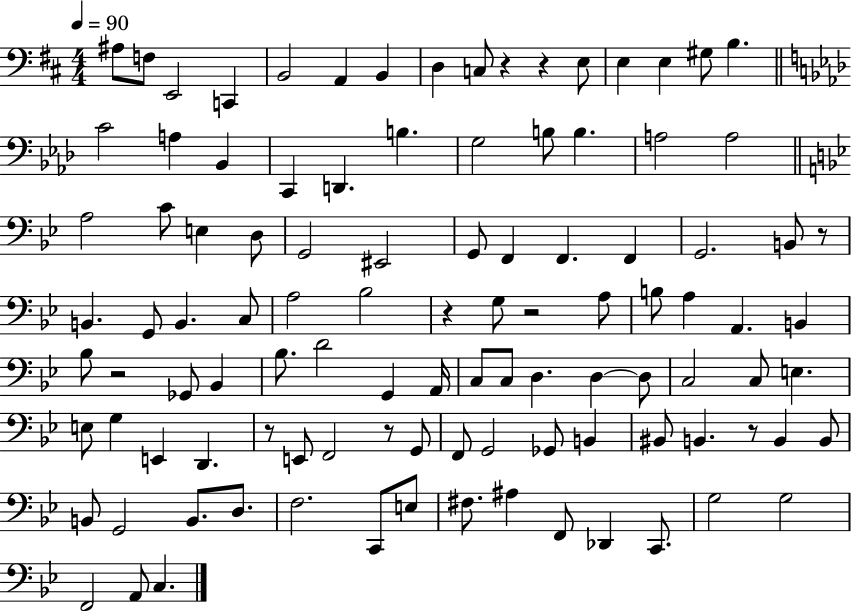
{
  \clef bass
  \numericTimeSignature
  \time 4/4
  \key d \major
  \tempo 4 = 90
  ais8 f8 e,2 c,4 | b,2 a,4 b,4 | d4 c8 r4 r4 e8 | e4 e4 gis8 b4. | \break \bar "||" \break \key f \minor c'2 a4 bes,4 | c,4 d,4. b4. | g2 b8 b4. | a2 a2 | \break \bar "||" \break \key bes \major a2 c'8 e4 d8 | g,2 eis,2 | g,8 f,4 f,4. f,4 | g,2. b,8 r8 | \break b,4. g,8 b,4. c8 | a2 bes2 | r4 g8 r2 a8 | b8 a4 a,4. b,4 | \break bes8 r2 ges,8 bes,4 | bes8. d'2 g,4 a,16 | c8 c8 d4. d4~ d8 | c2 c8 e4. | \break e8 g4 e,4 d,4. | r8 e,8 f,2 r8 g,8 | f,8 g,2 ges,8 b,4 | bis,8 b,4. r8 b,4 b,8 | \break b,8 g,2 b,8. d8. | f2. c,8 e8 | fis8. ais4 f,8 des,4 c,8. | g2 g2 | \break f,2 a,8 c4. | \bar "|."
}